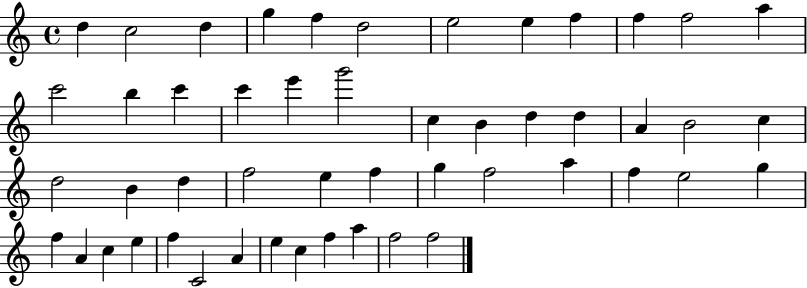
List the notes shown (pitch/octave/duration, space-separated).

D5/q C5/h D5/q G5/q F5/q D5/h E5/h E5/q F5/q F5/q F5/h A5/q C6/h B5/q C6/q C6/q E6/q G6/h C5/q B4/q D5/q D5/q A4/q B4/h C5/q D5/h B4/q D5/q F5/h E5/q F5/q G5/q F5/h A5/q F5/q E5/h G5/q F5/q A4/q C5/q E5/q F5/q C4/h A4/q E5/q C5/q F5/q A5/q F5/h F5/h